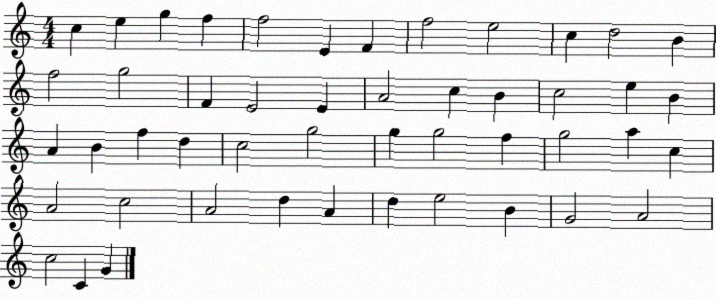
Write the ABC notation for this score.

X:1
T:
M:4/4
L:1/8
K:C
c2 e2 g2 f2 | f4 E2 F2 | f4 e4 | c2 d4 B2 |
f4 g4 | F2 E4 E2 | A4 c2 B2 | c4 e2 B2 |
A2 B2 f2 d2 | c4 g4 | g2 g4 f2 | g4 a2 c2 |
A4 c4 | A4 d2 A2 | d2 e4 B2 | G4 A4 |
c4 C2 G2 |]